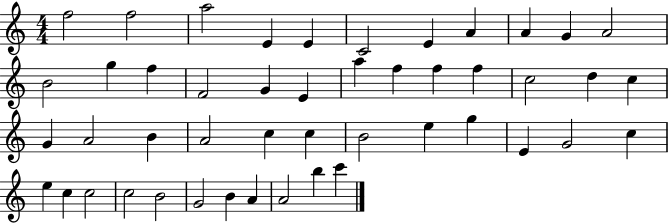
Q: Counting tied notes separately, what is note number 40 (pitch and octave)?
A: C5